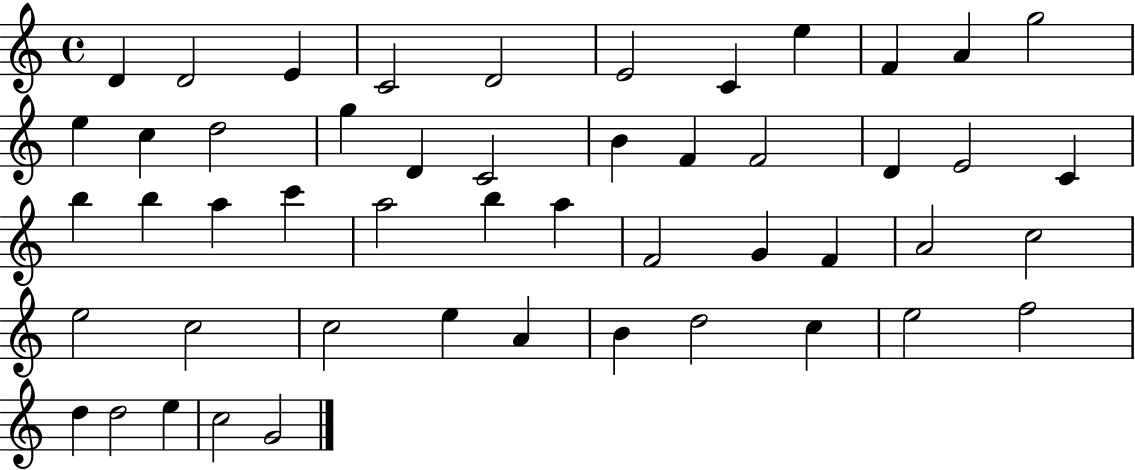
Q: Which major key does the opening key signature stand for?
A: C major